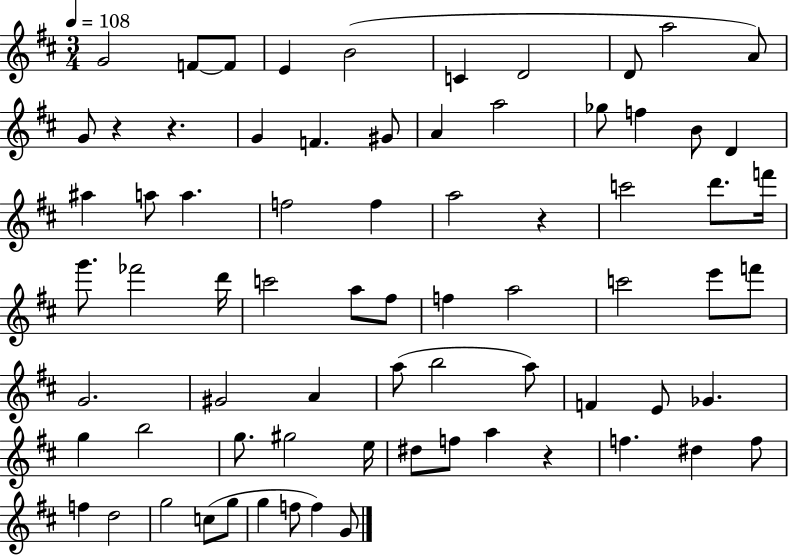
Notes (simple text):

G4/h F4/e F4/e E4/q B4/h C4/q D4/h D4/e A5/h A4/e G4/e R/q R/q. G4/q F4/q. G#4/e A4/q A5/h Gb5/e F5/q B4/e D4/q A#5/q A5/e A5/q. F5/h F5/q A5/h R/q C6/h D6/e. F6/s G6/e. Fb6/h D6/s C6/h A5/e F#5/e F5/q A5/h C6/h E6/e F6/e G4/h. G#4/h A4/q A5/e B5/h A5/e F4/q E4/e Gb4/q. G5/q B5/h G5/e. G#5/h E5/s D#5/e F5/e A5/q R/q F5/q. D#5/q F5/e F5/q D5/h G5/h C5/e G5/e G5/q F5/e F5/q G4/e